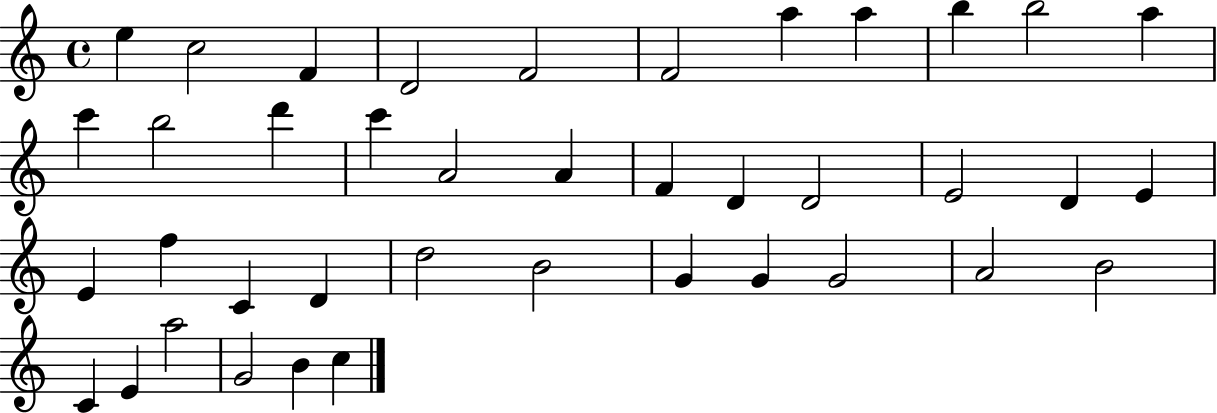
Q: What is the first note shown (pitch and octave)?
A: E5